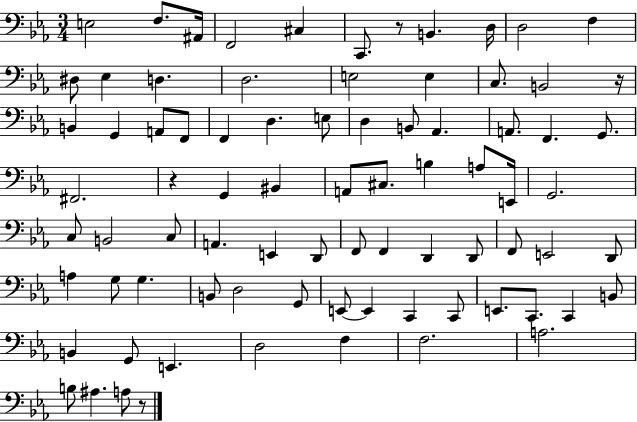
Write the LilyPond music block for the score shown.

{
  \clef bass
  \numericTimeSignature
  \time 3/4
  \key ees \major
  e2 f8. ais,16 | f,2 cis4 | c,8. r8 b,4. d16 | d2 f4 | \break dis8 ees4 d4. | d2. | e2 e4 | c8. b,2 r16 | \break b,4 g,4 a,8 f,8 | f,4 d4. e8 | d4 b,8 aes,4. | a,8. f,4. g,8. | \break fis,2. | r4 g,4 bis,4 | a,8 cis8. b4 a8 e,16 | g,2. | \break c8 b,2 c8 | a,4. e,4 d,8 | f,8 f,4 d,4 d,8 | f,8 e,2 d,8 | \break a4 g8 g4. | b,8 d2 g,8 | e,8~ e,4 c,4 c,8 | e,8. c,8. c,4 b,8 | \break b,4 g,8 e,4. | d2 f4 | f2. | a2. | \break b8 ais4. a8 r8 | \bar "|."
}